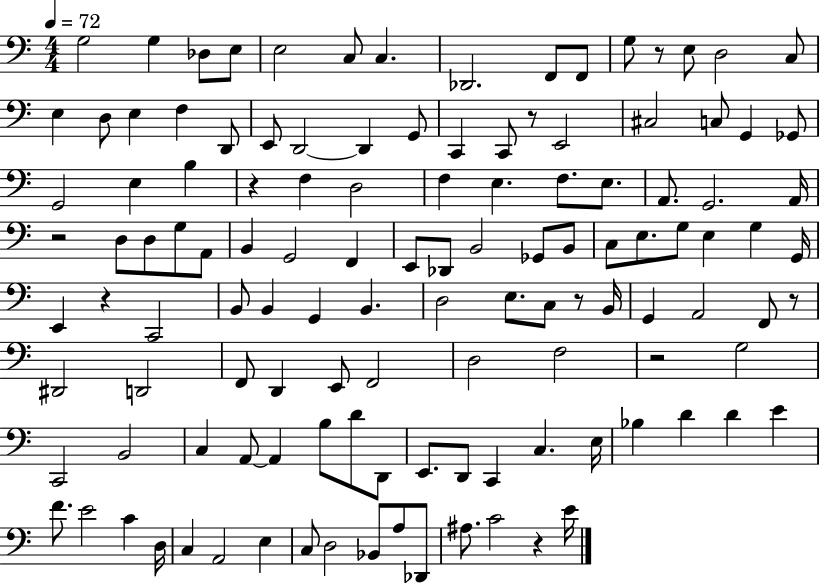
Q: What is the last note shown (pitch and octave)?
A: E4